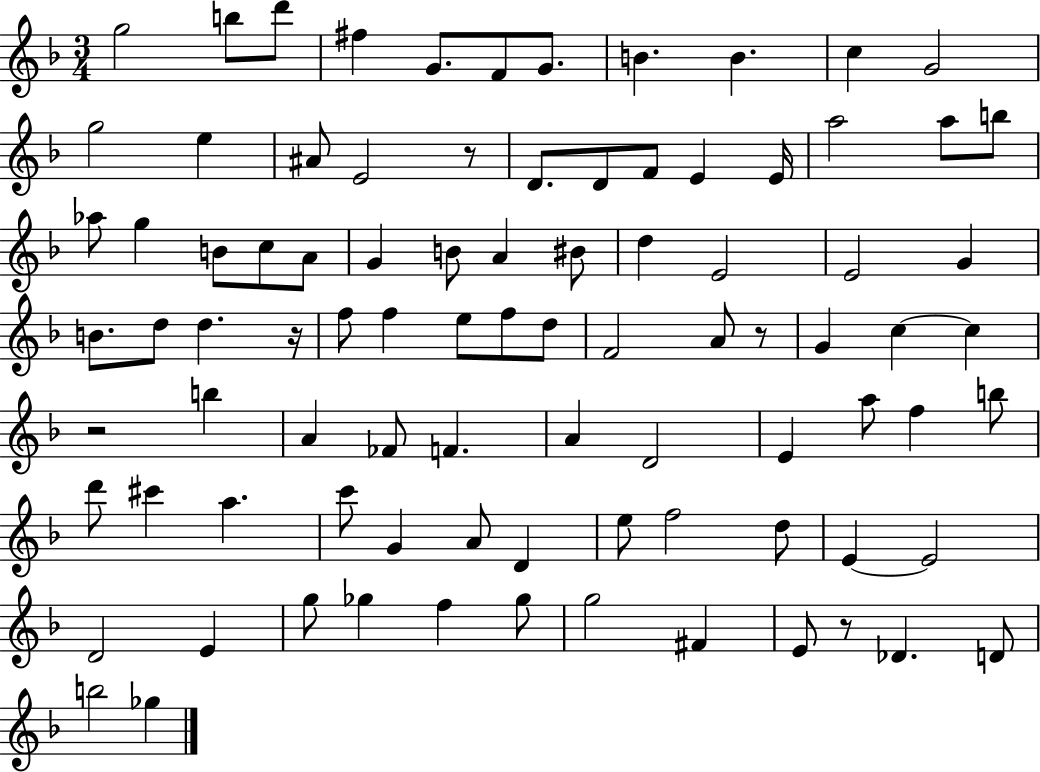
X:1
T:
M:3/4
L:1/8
K:F
g4 =b d' | ^f2 G3/2 =F G3/2 | =B3 =B3 | c2 G4 |
g4 e2 | ^A E4 z | D3/2 D F E2 E/2 | a4 a =b |
_a g2 =B c =A | G2 =B A2 ^B | d2 E4 | E4 G2 |
=B3/2 d d3 z/2 | f f2 e f d | F4 A z | G2 c2- c2 |
z4 =b2 | A2 _F =F3 | A2 D4 | E2 a f2 =b |
d' ^c'2 a3 | c' G2 A D2 | e f4 d | E2- E4 |
D4 E2 | g _g2 f2 _g | g4 ^F2 | E z _D3 =D |
=b4 _g2 |]